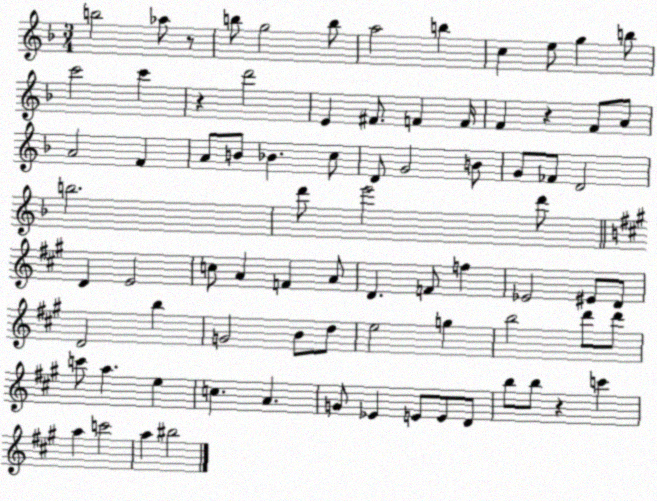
X:1
T:
M:3/4
L:1/8
K:F
=b4 _a z | =b g4 =b | a4 =b2 | c2 e g2 =b |
c'4 c'2 | z2 d'4 | E2 ^F3/2 =F2 =F/2 | F2 z2 F A |
A4 F2 | A =B _B3 c | D G4 =B | G _F D4 |
=b6 | d' e'4 d' ||
K:A
D2 E4 | =c A2 =F2 A | D3 =F =f2 | _E4 ^E D |
D4 b2 | =G4 B d | e4 =g2 | b4 d' d' |
=c' a3 e2 | =c3 A3 | =G _E2 =E =E D | b b z2 =c'2 |
a2 =c'4 | a2 ^b4 |]